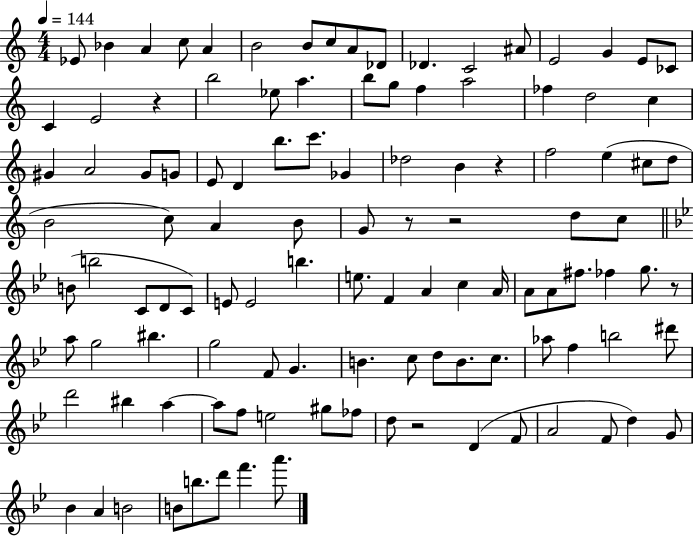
Eb4/e Bb4/q A4/q C5/e A4/q B4/h B4/e C5/e A4/e Db4/e Db4/q. C4/h A#4/e E4/h G4/q E4/e Cb4/e C4/q E4/h R/q B5/h Eb5/e A5/q. B5/e G5/e F5/q A5/h Fb5/q D5/h C5/q G#4/q A4/h G#4/e G4/e E4/e D4/q B5/e. C6/e. Gb4/q Db5/h B4/q R/q F5/h E5/q C#5/e D5/e B4/h C5/e A4/q B4/e G4/e R/e R/h D5/e C5/e B4/e B5/h C4/e D4/e C4/e E4/e E4/h B5/q. E5/e. F4/q A4/q C5/q A4/s A4/e A4/e F#5/e. Fb5/q G5/e. R/e A5/e G5/h B#5/q. G5/h F4/e G4/q. B4/q. C5/e D5/e B4/e. C5/e. Ab5/e F5/q B5/h D#6/e D6/h B#5/q A5/q A5/e F5/e E5/h G#5/e Fb5/e D5/e R/h D4/q F4/e A4/h F4/e D5/q G4/e Bb4/q A4/q B4/h B4/e B5/e. D6/e F6/q. A6/e.